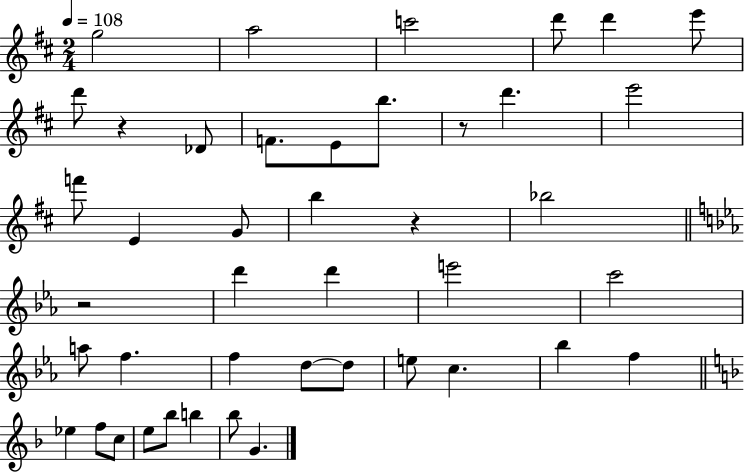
X:1
T:
M:2/4
L:1/8
Q:1/4=108
K:D
g4 | a4 | =c'4 | d' d'2 e' |
d' z2 _D | =F3/2 E b3/2 | z d'3 | e'4 |
=f' E2 G | b2 z2 | _b4 ||
K:Cm
z4 | d'2 d'2 | =e'4 | c'4 |
=a f3 | f2 d- d | =e c3 | b2 f2 ||
K:F
_e2 f c | e b =b2 | b G3 |]